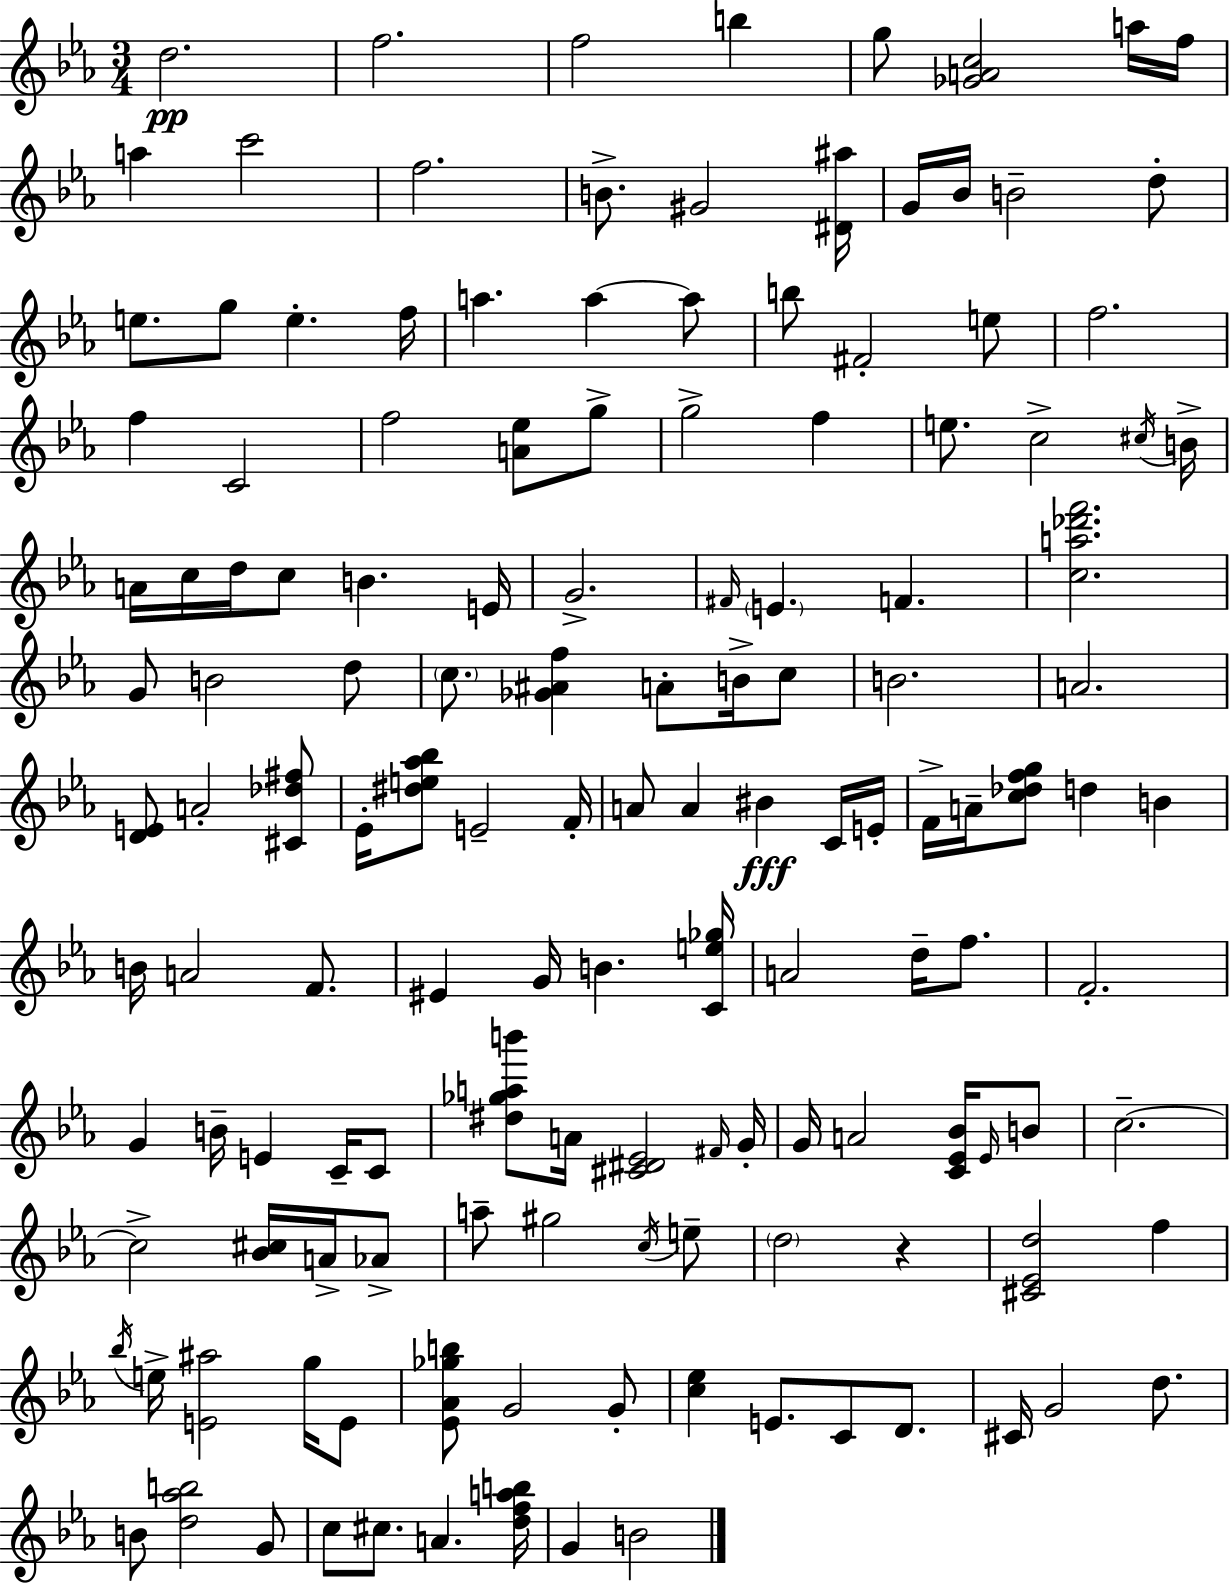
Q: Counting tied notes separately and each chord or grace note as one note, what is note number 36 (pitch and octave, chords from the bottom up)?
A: F5